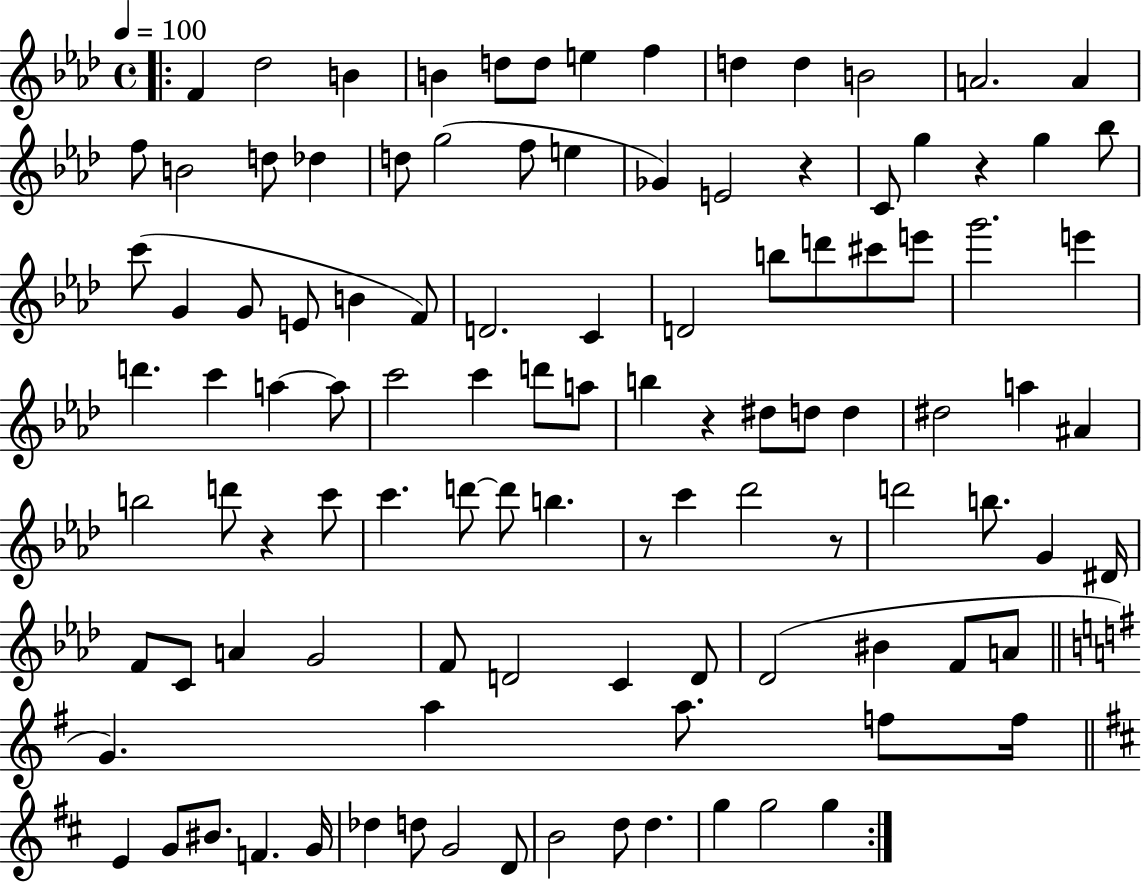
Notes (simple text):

F4/q Db5/h B4/q B4/q D5/e D5/e E5/q F5/q D5/q D5/q B4/h A4/h. A4/q F5/e B4/h D5/e Db5/q D5/e G5/h F5/e E5/q Gb4/q E4/h R/q C4/e G5/q R/q G5/q Bb5/e C6/e G4/q G4/e E4/e B4/q F4/e D4/h. C4/q D4/h B5/e D6/e C#6/e E6/e G6/h. E6/q D6/q. C6/q A5/q A5/e C6/h C6/q D6/e A5/e B5/q R/q D#5/e D5/e D5/q D#5/h A5/q A#4/q B5/h D6/e R/q C6/e C6/q. D6/e D6/e B5/q. R/e C6/q Db6/h R/e D6/h B5/e. G4/q D#4/s F4/e C4/e A4/q G4/h F4/e D4/h C4/q D4/e Db4/h B#4/q F4/e A4/e G4/q. A5/q A5/e. F5/e F5/s E4/q G4/e B#4/e. F4/q. G4/s Db5/q D5/e G4/h D4/e B4/h D5/e D5/q. G5/q G5/h G5/q